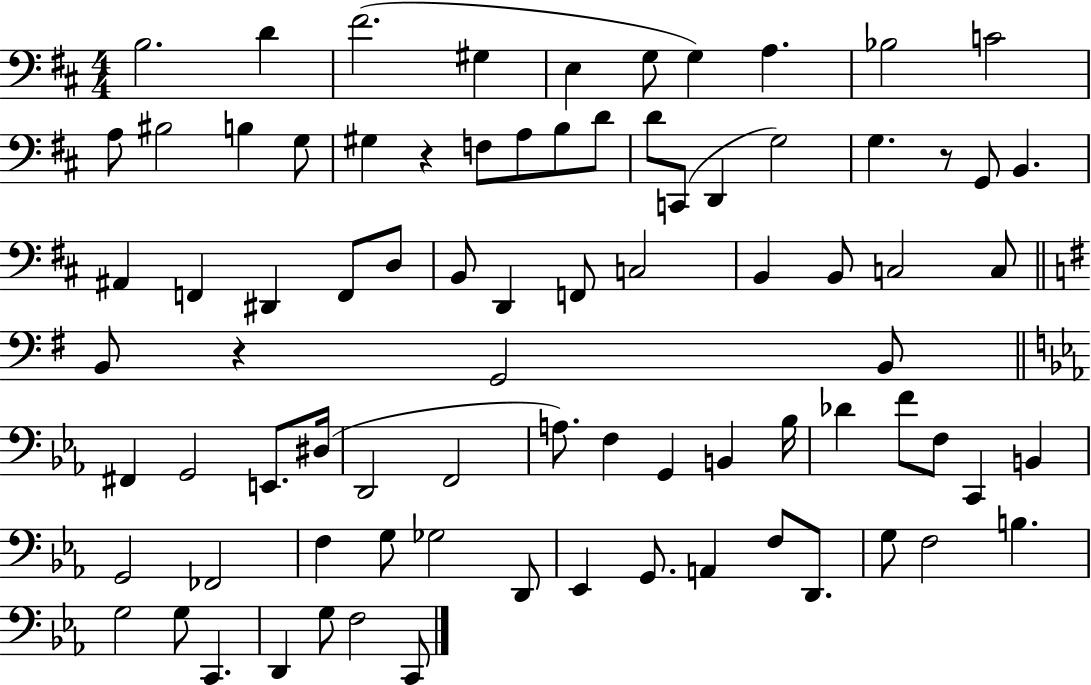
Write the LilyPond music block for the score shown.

{
  \clef bass
  \numericTimeSignature
  \time 4/4
  \key d \major
  b2. d'4 | fis'2.( gis4 | e4 g8 g4) a4. | bes2 c'2 | \break a8 bis2 b4 g8 | gis4 r4 f8 a8 b8 d'8 | d'8 c,8( d,4 g2) | g4. r8 g,8 b,4. | \break ais,4 f,4 dis,4 f,8 d8 | b,8 d,4 f,8 c2 | b,4 b,8 c2 c8 | \bar "||" \break \key g \major b,8 r4 g,2 b,8 | \bar "||" \break \key c \minor fis,4 g,2 e,8. dis16( | d,2 f,2 | a8.) f4 g,4 b,4 bes16 | des'4 f'8 f8 c,4 b,4 | \break g,2 fes,2 | f4 g8 ges2 d,8 | ees,4 g,8. a,4 f8 d,8. | g8 f2 b4. | \break g2 g8 c,4. | d,4 g8 f2 c,8 | \bar "|."
}